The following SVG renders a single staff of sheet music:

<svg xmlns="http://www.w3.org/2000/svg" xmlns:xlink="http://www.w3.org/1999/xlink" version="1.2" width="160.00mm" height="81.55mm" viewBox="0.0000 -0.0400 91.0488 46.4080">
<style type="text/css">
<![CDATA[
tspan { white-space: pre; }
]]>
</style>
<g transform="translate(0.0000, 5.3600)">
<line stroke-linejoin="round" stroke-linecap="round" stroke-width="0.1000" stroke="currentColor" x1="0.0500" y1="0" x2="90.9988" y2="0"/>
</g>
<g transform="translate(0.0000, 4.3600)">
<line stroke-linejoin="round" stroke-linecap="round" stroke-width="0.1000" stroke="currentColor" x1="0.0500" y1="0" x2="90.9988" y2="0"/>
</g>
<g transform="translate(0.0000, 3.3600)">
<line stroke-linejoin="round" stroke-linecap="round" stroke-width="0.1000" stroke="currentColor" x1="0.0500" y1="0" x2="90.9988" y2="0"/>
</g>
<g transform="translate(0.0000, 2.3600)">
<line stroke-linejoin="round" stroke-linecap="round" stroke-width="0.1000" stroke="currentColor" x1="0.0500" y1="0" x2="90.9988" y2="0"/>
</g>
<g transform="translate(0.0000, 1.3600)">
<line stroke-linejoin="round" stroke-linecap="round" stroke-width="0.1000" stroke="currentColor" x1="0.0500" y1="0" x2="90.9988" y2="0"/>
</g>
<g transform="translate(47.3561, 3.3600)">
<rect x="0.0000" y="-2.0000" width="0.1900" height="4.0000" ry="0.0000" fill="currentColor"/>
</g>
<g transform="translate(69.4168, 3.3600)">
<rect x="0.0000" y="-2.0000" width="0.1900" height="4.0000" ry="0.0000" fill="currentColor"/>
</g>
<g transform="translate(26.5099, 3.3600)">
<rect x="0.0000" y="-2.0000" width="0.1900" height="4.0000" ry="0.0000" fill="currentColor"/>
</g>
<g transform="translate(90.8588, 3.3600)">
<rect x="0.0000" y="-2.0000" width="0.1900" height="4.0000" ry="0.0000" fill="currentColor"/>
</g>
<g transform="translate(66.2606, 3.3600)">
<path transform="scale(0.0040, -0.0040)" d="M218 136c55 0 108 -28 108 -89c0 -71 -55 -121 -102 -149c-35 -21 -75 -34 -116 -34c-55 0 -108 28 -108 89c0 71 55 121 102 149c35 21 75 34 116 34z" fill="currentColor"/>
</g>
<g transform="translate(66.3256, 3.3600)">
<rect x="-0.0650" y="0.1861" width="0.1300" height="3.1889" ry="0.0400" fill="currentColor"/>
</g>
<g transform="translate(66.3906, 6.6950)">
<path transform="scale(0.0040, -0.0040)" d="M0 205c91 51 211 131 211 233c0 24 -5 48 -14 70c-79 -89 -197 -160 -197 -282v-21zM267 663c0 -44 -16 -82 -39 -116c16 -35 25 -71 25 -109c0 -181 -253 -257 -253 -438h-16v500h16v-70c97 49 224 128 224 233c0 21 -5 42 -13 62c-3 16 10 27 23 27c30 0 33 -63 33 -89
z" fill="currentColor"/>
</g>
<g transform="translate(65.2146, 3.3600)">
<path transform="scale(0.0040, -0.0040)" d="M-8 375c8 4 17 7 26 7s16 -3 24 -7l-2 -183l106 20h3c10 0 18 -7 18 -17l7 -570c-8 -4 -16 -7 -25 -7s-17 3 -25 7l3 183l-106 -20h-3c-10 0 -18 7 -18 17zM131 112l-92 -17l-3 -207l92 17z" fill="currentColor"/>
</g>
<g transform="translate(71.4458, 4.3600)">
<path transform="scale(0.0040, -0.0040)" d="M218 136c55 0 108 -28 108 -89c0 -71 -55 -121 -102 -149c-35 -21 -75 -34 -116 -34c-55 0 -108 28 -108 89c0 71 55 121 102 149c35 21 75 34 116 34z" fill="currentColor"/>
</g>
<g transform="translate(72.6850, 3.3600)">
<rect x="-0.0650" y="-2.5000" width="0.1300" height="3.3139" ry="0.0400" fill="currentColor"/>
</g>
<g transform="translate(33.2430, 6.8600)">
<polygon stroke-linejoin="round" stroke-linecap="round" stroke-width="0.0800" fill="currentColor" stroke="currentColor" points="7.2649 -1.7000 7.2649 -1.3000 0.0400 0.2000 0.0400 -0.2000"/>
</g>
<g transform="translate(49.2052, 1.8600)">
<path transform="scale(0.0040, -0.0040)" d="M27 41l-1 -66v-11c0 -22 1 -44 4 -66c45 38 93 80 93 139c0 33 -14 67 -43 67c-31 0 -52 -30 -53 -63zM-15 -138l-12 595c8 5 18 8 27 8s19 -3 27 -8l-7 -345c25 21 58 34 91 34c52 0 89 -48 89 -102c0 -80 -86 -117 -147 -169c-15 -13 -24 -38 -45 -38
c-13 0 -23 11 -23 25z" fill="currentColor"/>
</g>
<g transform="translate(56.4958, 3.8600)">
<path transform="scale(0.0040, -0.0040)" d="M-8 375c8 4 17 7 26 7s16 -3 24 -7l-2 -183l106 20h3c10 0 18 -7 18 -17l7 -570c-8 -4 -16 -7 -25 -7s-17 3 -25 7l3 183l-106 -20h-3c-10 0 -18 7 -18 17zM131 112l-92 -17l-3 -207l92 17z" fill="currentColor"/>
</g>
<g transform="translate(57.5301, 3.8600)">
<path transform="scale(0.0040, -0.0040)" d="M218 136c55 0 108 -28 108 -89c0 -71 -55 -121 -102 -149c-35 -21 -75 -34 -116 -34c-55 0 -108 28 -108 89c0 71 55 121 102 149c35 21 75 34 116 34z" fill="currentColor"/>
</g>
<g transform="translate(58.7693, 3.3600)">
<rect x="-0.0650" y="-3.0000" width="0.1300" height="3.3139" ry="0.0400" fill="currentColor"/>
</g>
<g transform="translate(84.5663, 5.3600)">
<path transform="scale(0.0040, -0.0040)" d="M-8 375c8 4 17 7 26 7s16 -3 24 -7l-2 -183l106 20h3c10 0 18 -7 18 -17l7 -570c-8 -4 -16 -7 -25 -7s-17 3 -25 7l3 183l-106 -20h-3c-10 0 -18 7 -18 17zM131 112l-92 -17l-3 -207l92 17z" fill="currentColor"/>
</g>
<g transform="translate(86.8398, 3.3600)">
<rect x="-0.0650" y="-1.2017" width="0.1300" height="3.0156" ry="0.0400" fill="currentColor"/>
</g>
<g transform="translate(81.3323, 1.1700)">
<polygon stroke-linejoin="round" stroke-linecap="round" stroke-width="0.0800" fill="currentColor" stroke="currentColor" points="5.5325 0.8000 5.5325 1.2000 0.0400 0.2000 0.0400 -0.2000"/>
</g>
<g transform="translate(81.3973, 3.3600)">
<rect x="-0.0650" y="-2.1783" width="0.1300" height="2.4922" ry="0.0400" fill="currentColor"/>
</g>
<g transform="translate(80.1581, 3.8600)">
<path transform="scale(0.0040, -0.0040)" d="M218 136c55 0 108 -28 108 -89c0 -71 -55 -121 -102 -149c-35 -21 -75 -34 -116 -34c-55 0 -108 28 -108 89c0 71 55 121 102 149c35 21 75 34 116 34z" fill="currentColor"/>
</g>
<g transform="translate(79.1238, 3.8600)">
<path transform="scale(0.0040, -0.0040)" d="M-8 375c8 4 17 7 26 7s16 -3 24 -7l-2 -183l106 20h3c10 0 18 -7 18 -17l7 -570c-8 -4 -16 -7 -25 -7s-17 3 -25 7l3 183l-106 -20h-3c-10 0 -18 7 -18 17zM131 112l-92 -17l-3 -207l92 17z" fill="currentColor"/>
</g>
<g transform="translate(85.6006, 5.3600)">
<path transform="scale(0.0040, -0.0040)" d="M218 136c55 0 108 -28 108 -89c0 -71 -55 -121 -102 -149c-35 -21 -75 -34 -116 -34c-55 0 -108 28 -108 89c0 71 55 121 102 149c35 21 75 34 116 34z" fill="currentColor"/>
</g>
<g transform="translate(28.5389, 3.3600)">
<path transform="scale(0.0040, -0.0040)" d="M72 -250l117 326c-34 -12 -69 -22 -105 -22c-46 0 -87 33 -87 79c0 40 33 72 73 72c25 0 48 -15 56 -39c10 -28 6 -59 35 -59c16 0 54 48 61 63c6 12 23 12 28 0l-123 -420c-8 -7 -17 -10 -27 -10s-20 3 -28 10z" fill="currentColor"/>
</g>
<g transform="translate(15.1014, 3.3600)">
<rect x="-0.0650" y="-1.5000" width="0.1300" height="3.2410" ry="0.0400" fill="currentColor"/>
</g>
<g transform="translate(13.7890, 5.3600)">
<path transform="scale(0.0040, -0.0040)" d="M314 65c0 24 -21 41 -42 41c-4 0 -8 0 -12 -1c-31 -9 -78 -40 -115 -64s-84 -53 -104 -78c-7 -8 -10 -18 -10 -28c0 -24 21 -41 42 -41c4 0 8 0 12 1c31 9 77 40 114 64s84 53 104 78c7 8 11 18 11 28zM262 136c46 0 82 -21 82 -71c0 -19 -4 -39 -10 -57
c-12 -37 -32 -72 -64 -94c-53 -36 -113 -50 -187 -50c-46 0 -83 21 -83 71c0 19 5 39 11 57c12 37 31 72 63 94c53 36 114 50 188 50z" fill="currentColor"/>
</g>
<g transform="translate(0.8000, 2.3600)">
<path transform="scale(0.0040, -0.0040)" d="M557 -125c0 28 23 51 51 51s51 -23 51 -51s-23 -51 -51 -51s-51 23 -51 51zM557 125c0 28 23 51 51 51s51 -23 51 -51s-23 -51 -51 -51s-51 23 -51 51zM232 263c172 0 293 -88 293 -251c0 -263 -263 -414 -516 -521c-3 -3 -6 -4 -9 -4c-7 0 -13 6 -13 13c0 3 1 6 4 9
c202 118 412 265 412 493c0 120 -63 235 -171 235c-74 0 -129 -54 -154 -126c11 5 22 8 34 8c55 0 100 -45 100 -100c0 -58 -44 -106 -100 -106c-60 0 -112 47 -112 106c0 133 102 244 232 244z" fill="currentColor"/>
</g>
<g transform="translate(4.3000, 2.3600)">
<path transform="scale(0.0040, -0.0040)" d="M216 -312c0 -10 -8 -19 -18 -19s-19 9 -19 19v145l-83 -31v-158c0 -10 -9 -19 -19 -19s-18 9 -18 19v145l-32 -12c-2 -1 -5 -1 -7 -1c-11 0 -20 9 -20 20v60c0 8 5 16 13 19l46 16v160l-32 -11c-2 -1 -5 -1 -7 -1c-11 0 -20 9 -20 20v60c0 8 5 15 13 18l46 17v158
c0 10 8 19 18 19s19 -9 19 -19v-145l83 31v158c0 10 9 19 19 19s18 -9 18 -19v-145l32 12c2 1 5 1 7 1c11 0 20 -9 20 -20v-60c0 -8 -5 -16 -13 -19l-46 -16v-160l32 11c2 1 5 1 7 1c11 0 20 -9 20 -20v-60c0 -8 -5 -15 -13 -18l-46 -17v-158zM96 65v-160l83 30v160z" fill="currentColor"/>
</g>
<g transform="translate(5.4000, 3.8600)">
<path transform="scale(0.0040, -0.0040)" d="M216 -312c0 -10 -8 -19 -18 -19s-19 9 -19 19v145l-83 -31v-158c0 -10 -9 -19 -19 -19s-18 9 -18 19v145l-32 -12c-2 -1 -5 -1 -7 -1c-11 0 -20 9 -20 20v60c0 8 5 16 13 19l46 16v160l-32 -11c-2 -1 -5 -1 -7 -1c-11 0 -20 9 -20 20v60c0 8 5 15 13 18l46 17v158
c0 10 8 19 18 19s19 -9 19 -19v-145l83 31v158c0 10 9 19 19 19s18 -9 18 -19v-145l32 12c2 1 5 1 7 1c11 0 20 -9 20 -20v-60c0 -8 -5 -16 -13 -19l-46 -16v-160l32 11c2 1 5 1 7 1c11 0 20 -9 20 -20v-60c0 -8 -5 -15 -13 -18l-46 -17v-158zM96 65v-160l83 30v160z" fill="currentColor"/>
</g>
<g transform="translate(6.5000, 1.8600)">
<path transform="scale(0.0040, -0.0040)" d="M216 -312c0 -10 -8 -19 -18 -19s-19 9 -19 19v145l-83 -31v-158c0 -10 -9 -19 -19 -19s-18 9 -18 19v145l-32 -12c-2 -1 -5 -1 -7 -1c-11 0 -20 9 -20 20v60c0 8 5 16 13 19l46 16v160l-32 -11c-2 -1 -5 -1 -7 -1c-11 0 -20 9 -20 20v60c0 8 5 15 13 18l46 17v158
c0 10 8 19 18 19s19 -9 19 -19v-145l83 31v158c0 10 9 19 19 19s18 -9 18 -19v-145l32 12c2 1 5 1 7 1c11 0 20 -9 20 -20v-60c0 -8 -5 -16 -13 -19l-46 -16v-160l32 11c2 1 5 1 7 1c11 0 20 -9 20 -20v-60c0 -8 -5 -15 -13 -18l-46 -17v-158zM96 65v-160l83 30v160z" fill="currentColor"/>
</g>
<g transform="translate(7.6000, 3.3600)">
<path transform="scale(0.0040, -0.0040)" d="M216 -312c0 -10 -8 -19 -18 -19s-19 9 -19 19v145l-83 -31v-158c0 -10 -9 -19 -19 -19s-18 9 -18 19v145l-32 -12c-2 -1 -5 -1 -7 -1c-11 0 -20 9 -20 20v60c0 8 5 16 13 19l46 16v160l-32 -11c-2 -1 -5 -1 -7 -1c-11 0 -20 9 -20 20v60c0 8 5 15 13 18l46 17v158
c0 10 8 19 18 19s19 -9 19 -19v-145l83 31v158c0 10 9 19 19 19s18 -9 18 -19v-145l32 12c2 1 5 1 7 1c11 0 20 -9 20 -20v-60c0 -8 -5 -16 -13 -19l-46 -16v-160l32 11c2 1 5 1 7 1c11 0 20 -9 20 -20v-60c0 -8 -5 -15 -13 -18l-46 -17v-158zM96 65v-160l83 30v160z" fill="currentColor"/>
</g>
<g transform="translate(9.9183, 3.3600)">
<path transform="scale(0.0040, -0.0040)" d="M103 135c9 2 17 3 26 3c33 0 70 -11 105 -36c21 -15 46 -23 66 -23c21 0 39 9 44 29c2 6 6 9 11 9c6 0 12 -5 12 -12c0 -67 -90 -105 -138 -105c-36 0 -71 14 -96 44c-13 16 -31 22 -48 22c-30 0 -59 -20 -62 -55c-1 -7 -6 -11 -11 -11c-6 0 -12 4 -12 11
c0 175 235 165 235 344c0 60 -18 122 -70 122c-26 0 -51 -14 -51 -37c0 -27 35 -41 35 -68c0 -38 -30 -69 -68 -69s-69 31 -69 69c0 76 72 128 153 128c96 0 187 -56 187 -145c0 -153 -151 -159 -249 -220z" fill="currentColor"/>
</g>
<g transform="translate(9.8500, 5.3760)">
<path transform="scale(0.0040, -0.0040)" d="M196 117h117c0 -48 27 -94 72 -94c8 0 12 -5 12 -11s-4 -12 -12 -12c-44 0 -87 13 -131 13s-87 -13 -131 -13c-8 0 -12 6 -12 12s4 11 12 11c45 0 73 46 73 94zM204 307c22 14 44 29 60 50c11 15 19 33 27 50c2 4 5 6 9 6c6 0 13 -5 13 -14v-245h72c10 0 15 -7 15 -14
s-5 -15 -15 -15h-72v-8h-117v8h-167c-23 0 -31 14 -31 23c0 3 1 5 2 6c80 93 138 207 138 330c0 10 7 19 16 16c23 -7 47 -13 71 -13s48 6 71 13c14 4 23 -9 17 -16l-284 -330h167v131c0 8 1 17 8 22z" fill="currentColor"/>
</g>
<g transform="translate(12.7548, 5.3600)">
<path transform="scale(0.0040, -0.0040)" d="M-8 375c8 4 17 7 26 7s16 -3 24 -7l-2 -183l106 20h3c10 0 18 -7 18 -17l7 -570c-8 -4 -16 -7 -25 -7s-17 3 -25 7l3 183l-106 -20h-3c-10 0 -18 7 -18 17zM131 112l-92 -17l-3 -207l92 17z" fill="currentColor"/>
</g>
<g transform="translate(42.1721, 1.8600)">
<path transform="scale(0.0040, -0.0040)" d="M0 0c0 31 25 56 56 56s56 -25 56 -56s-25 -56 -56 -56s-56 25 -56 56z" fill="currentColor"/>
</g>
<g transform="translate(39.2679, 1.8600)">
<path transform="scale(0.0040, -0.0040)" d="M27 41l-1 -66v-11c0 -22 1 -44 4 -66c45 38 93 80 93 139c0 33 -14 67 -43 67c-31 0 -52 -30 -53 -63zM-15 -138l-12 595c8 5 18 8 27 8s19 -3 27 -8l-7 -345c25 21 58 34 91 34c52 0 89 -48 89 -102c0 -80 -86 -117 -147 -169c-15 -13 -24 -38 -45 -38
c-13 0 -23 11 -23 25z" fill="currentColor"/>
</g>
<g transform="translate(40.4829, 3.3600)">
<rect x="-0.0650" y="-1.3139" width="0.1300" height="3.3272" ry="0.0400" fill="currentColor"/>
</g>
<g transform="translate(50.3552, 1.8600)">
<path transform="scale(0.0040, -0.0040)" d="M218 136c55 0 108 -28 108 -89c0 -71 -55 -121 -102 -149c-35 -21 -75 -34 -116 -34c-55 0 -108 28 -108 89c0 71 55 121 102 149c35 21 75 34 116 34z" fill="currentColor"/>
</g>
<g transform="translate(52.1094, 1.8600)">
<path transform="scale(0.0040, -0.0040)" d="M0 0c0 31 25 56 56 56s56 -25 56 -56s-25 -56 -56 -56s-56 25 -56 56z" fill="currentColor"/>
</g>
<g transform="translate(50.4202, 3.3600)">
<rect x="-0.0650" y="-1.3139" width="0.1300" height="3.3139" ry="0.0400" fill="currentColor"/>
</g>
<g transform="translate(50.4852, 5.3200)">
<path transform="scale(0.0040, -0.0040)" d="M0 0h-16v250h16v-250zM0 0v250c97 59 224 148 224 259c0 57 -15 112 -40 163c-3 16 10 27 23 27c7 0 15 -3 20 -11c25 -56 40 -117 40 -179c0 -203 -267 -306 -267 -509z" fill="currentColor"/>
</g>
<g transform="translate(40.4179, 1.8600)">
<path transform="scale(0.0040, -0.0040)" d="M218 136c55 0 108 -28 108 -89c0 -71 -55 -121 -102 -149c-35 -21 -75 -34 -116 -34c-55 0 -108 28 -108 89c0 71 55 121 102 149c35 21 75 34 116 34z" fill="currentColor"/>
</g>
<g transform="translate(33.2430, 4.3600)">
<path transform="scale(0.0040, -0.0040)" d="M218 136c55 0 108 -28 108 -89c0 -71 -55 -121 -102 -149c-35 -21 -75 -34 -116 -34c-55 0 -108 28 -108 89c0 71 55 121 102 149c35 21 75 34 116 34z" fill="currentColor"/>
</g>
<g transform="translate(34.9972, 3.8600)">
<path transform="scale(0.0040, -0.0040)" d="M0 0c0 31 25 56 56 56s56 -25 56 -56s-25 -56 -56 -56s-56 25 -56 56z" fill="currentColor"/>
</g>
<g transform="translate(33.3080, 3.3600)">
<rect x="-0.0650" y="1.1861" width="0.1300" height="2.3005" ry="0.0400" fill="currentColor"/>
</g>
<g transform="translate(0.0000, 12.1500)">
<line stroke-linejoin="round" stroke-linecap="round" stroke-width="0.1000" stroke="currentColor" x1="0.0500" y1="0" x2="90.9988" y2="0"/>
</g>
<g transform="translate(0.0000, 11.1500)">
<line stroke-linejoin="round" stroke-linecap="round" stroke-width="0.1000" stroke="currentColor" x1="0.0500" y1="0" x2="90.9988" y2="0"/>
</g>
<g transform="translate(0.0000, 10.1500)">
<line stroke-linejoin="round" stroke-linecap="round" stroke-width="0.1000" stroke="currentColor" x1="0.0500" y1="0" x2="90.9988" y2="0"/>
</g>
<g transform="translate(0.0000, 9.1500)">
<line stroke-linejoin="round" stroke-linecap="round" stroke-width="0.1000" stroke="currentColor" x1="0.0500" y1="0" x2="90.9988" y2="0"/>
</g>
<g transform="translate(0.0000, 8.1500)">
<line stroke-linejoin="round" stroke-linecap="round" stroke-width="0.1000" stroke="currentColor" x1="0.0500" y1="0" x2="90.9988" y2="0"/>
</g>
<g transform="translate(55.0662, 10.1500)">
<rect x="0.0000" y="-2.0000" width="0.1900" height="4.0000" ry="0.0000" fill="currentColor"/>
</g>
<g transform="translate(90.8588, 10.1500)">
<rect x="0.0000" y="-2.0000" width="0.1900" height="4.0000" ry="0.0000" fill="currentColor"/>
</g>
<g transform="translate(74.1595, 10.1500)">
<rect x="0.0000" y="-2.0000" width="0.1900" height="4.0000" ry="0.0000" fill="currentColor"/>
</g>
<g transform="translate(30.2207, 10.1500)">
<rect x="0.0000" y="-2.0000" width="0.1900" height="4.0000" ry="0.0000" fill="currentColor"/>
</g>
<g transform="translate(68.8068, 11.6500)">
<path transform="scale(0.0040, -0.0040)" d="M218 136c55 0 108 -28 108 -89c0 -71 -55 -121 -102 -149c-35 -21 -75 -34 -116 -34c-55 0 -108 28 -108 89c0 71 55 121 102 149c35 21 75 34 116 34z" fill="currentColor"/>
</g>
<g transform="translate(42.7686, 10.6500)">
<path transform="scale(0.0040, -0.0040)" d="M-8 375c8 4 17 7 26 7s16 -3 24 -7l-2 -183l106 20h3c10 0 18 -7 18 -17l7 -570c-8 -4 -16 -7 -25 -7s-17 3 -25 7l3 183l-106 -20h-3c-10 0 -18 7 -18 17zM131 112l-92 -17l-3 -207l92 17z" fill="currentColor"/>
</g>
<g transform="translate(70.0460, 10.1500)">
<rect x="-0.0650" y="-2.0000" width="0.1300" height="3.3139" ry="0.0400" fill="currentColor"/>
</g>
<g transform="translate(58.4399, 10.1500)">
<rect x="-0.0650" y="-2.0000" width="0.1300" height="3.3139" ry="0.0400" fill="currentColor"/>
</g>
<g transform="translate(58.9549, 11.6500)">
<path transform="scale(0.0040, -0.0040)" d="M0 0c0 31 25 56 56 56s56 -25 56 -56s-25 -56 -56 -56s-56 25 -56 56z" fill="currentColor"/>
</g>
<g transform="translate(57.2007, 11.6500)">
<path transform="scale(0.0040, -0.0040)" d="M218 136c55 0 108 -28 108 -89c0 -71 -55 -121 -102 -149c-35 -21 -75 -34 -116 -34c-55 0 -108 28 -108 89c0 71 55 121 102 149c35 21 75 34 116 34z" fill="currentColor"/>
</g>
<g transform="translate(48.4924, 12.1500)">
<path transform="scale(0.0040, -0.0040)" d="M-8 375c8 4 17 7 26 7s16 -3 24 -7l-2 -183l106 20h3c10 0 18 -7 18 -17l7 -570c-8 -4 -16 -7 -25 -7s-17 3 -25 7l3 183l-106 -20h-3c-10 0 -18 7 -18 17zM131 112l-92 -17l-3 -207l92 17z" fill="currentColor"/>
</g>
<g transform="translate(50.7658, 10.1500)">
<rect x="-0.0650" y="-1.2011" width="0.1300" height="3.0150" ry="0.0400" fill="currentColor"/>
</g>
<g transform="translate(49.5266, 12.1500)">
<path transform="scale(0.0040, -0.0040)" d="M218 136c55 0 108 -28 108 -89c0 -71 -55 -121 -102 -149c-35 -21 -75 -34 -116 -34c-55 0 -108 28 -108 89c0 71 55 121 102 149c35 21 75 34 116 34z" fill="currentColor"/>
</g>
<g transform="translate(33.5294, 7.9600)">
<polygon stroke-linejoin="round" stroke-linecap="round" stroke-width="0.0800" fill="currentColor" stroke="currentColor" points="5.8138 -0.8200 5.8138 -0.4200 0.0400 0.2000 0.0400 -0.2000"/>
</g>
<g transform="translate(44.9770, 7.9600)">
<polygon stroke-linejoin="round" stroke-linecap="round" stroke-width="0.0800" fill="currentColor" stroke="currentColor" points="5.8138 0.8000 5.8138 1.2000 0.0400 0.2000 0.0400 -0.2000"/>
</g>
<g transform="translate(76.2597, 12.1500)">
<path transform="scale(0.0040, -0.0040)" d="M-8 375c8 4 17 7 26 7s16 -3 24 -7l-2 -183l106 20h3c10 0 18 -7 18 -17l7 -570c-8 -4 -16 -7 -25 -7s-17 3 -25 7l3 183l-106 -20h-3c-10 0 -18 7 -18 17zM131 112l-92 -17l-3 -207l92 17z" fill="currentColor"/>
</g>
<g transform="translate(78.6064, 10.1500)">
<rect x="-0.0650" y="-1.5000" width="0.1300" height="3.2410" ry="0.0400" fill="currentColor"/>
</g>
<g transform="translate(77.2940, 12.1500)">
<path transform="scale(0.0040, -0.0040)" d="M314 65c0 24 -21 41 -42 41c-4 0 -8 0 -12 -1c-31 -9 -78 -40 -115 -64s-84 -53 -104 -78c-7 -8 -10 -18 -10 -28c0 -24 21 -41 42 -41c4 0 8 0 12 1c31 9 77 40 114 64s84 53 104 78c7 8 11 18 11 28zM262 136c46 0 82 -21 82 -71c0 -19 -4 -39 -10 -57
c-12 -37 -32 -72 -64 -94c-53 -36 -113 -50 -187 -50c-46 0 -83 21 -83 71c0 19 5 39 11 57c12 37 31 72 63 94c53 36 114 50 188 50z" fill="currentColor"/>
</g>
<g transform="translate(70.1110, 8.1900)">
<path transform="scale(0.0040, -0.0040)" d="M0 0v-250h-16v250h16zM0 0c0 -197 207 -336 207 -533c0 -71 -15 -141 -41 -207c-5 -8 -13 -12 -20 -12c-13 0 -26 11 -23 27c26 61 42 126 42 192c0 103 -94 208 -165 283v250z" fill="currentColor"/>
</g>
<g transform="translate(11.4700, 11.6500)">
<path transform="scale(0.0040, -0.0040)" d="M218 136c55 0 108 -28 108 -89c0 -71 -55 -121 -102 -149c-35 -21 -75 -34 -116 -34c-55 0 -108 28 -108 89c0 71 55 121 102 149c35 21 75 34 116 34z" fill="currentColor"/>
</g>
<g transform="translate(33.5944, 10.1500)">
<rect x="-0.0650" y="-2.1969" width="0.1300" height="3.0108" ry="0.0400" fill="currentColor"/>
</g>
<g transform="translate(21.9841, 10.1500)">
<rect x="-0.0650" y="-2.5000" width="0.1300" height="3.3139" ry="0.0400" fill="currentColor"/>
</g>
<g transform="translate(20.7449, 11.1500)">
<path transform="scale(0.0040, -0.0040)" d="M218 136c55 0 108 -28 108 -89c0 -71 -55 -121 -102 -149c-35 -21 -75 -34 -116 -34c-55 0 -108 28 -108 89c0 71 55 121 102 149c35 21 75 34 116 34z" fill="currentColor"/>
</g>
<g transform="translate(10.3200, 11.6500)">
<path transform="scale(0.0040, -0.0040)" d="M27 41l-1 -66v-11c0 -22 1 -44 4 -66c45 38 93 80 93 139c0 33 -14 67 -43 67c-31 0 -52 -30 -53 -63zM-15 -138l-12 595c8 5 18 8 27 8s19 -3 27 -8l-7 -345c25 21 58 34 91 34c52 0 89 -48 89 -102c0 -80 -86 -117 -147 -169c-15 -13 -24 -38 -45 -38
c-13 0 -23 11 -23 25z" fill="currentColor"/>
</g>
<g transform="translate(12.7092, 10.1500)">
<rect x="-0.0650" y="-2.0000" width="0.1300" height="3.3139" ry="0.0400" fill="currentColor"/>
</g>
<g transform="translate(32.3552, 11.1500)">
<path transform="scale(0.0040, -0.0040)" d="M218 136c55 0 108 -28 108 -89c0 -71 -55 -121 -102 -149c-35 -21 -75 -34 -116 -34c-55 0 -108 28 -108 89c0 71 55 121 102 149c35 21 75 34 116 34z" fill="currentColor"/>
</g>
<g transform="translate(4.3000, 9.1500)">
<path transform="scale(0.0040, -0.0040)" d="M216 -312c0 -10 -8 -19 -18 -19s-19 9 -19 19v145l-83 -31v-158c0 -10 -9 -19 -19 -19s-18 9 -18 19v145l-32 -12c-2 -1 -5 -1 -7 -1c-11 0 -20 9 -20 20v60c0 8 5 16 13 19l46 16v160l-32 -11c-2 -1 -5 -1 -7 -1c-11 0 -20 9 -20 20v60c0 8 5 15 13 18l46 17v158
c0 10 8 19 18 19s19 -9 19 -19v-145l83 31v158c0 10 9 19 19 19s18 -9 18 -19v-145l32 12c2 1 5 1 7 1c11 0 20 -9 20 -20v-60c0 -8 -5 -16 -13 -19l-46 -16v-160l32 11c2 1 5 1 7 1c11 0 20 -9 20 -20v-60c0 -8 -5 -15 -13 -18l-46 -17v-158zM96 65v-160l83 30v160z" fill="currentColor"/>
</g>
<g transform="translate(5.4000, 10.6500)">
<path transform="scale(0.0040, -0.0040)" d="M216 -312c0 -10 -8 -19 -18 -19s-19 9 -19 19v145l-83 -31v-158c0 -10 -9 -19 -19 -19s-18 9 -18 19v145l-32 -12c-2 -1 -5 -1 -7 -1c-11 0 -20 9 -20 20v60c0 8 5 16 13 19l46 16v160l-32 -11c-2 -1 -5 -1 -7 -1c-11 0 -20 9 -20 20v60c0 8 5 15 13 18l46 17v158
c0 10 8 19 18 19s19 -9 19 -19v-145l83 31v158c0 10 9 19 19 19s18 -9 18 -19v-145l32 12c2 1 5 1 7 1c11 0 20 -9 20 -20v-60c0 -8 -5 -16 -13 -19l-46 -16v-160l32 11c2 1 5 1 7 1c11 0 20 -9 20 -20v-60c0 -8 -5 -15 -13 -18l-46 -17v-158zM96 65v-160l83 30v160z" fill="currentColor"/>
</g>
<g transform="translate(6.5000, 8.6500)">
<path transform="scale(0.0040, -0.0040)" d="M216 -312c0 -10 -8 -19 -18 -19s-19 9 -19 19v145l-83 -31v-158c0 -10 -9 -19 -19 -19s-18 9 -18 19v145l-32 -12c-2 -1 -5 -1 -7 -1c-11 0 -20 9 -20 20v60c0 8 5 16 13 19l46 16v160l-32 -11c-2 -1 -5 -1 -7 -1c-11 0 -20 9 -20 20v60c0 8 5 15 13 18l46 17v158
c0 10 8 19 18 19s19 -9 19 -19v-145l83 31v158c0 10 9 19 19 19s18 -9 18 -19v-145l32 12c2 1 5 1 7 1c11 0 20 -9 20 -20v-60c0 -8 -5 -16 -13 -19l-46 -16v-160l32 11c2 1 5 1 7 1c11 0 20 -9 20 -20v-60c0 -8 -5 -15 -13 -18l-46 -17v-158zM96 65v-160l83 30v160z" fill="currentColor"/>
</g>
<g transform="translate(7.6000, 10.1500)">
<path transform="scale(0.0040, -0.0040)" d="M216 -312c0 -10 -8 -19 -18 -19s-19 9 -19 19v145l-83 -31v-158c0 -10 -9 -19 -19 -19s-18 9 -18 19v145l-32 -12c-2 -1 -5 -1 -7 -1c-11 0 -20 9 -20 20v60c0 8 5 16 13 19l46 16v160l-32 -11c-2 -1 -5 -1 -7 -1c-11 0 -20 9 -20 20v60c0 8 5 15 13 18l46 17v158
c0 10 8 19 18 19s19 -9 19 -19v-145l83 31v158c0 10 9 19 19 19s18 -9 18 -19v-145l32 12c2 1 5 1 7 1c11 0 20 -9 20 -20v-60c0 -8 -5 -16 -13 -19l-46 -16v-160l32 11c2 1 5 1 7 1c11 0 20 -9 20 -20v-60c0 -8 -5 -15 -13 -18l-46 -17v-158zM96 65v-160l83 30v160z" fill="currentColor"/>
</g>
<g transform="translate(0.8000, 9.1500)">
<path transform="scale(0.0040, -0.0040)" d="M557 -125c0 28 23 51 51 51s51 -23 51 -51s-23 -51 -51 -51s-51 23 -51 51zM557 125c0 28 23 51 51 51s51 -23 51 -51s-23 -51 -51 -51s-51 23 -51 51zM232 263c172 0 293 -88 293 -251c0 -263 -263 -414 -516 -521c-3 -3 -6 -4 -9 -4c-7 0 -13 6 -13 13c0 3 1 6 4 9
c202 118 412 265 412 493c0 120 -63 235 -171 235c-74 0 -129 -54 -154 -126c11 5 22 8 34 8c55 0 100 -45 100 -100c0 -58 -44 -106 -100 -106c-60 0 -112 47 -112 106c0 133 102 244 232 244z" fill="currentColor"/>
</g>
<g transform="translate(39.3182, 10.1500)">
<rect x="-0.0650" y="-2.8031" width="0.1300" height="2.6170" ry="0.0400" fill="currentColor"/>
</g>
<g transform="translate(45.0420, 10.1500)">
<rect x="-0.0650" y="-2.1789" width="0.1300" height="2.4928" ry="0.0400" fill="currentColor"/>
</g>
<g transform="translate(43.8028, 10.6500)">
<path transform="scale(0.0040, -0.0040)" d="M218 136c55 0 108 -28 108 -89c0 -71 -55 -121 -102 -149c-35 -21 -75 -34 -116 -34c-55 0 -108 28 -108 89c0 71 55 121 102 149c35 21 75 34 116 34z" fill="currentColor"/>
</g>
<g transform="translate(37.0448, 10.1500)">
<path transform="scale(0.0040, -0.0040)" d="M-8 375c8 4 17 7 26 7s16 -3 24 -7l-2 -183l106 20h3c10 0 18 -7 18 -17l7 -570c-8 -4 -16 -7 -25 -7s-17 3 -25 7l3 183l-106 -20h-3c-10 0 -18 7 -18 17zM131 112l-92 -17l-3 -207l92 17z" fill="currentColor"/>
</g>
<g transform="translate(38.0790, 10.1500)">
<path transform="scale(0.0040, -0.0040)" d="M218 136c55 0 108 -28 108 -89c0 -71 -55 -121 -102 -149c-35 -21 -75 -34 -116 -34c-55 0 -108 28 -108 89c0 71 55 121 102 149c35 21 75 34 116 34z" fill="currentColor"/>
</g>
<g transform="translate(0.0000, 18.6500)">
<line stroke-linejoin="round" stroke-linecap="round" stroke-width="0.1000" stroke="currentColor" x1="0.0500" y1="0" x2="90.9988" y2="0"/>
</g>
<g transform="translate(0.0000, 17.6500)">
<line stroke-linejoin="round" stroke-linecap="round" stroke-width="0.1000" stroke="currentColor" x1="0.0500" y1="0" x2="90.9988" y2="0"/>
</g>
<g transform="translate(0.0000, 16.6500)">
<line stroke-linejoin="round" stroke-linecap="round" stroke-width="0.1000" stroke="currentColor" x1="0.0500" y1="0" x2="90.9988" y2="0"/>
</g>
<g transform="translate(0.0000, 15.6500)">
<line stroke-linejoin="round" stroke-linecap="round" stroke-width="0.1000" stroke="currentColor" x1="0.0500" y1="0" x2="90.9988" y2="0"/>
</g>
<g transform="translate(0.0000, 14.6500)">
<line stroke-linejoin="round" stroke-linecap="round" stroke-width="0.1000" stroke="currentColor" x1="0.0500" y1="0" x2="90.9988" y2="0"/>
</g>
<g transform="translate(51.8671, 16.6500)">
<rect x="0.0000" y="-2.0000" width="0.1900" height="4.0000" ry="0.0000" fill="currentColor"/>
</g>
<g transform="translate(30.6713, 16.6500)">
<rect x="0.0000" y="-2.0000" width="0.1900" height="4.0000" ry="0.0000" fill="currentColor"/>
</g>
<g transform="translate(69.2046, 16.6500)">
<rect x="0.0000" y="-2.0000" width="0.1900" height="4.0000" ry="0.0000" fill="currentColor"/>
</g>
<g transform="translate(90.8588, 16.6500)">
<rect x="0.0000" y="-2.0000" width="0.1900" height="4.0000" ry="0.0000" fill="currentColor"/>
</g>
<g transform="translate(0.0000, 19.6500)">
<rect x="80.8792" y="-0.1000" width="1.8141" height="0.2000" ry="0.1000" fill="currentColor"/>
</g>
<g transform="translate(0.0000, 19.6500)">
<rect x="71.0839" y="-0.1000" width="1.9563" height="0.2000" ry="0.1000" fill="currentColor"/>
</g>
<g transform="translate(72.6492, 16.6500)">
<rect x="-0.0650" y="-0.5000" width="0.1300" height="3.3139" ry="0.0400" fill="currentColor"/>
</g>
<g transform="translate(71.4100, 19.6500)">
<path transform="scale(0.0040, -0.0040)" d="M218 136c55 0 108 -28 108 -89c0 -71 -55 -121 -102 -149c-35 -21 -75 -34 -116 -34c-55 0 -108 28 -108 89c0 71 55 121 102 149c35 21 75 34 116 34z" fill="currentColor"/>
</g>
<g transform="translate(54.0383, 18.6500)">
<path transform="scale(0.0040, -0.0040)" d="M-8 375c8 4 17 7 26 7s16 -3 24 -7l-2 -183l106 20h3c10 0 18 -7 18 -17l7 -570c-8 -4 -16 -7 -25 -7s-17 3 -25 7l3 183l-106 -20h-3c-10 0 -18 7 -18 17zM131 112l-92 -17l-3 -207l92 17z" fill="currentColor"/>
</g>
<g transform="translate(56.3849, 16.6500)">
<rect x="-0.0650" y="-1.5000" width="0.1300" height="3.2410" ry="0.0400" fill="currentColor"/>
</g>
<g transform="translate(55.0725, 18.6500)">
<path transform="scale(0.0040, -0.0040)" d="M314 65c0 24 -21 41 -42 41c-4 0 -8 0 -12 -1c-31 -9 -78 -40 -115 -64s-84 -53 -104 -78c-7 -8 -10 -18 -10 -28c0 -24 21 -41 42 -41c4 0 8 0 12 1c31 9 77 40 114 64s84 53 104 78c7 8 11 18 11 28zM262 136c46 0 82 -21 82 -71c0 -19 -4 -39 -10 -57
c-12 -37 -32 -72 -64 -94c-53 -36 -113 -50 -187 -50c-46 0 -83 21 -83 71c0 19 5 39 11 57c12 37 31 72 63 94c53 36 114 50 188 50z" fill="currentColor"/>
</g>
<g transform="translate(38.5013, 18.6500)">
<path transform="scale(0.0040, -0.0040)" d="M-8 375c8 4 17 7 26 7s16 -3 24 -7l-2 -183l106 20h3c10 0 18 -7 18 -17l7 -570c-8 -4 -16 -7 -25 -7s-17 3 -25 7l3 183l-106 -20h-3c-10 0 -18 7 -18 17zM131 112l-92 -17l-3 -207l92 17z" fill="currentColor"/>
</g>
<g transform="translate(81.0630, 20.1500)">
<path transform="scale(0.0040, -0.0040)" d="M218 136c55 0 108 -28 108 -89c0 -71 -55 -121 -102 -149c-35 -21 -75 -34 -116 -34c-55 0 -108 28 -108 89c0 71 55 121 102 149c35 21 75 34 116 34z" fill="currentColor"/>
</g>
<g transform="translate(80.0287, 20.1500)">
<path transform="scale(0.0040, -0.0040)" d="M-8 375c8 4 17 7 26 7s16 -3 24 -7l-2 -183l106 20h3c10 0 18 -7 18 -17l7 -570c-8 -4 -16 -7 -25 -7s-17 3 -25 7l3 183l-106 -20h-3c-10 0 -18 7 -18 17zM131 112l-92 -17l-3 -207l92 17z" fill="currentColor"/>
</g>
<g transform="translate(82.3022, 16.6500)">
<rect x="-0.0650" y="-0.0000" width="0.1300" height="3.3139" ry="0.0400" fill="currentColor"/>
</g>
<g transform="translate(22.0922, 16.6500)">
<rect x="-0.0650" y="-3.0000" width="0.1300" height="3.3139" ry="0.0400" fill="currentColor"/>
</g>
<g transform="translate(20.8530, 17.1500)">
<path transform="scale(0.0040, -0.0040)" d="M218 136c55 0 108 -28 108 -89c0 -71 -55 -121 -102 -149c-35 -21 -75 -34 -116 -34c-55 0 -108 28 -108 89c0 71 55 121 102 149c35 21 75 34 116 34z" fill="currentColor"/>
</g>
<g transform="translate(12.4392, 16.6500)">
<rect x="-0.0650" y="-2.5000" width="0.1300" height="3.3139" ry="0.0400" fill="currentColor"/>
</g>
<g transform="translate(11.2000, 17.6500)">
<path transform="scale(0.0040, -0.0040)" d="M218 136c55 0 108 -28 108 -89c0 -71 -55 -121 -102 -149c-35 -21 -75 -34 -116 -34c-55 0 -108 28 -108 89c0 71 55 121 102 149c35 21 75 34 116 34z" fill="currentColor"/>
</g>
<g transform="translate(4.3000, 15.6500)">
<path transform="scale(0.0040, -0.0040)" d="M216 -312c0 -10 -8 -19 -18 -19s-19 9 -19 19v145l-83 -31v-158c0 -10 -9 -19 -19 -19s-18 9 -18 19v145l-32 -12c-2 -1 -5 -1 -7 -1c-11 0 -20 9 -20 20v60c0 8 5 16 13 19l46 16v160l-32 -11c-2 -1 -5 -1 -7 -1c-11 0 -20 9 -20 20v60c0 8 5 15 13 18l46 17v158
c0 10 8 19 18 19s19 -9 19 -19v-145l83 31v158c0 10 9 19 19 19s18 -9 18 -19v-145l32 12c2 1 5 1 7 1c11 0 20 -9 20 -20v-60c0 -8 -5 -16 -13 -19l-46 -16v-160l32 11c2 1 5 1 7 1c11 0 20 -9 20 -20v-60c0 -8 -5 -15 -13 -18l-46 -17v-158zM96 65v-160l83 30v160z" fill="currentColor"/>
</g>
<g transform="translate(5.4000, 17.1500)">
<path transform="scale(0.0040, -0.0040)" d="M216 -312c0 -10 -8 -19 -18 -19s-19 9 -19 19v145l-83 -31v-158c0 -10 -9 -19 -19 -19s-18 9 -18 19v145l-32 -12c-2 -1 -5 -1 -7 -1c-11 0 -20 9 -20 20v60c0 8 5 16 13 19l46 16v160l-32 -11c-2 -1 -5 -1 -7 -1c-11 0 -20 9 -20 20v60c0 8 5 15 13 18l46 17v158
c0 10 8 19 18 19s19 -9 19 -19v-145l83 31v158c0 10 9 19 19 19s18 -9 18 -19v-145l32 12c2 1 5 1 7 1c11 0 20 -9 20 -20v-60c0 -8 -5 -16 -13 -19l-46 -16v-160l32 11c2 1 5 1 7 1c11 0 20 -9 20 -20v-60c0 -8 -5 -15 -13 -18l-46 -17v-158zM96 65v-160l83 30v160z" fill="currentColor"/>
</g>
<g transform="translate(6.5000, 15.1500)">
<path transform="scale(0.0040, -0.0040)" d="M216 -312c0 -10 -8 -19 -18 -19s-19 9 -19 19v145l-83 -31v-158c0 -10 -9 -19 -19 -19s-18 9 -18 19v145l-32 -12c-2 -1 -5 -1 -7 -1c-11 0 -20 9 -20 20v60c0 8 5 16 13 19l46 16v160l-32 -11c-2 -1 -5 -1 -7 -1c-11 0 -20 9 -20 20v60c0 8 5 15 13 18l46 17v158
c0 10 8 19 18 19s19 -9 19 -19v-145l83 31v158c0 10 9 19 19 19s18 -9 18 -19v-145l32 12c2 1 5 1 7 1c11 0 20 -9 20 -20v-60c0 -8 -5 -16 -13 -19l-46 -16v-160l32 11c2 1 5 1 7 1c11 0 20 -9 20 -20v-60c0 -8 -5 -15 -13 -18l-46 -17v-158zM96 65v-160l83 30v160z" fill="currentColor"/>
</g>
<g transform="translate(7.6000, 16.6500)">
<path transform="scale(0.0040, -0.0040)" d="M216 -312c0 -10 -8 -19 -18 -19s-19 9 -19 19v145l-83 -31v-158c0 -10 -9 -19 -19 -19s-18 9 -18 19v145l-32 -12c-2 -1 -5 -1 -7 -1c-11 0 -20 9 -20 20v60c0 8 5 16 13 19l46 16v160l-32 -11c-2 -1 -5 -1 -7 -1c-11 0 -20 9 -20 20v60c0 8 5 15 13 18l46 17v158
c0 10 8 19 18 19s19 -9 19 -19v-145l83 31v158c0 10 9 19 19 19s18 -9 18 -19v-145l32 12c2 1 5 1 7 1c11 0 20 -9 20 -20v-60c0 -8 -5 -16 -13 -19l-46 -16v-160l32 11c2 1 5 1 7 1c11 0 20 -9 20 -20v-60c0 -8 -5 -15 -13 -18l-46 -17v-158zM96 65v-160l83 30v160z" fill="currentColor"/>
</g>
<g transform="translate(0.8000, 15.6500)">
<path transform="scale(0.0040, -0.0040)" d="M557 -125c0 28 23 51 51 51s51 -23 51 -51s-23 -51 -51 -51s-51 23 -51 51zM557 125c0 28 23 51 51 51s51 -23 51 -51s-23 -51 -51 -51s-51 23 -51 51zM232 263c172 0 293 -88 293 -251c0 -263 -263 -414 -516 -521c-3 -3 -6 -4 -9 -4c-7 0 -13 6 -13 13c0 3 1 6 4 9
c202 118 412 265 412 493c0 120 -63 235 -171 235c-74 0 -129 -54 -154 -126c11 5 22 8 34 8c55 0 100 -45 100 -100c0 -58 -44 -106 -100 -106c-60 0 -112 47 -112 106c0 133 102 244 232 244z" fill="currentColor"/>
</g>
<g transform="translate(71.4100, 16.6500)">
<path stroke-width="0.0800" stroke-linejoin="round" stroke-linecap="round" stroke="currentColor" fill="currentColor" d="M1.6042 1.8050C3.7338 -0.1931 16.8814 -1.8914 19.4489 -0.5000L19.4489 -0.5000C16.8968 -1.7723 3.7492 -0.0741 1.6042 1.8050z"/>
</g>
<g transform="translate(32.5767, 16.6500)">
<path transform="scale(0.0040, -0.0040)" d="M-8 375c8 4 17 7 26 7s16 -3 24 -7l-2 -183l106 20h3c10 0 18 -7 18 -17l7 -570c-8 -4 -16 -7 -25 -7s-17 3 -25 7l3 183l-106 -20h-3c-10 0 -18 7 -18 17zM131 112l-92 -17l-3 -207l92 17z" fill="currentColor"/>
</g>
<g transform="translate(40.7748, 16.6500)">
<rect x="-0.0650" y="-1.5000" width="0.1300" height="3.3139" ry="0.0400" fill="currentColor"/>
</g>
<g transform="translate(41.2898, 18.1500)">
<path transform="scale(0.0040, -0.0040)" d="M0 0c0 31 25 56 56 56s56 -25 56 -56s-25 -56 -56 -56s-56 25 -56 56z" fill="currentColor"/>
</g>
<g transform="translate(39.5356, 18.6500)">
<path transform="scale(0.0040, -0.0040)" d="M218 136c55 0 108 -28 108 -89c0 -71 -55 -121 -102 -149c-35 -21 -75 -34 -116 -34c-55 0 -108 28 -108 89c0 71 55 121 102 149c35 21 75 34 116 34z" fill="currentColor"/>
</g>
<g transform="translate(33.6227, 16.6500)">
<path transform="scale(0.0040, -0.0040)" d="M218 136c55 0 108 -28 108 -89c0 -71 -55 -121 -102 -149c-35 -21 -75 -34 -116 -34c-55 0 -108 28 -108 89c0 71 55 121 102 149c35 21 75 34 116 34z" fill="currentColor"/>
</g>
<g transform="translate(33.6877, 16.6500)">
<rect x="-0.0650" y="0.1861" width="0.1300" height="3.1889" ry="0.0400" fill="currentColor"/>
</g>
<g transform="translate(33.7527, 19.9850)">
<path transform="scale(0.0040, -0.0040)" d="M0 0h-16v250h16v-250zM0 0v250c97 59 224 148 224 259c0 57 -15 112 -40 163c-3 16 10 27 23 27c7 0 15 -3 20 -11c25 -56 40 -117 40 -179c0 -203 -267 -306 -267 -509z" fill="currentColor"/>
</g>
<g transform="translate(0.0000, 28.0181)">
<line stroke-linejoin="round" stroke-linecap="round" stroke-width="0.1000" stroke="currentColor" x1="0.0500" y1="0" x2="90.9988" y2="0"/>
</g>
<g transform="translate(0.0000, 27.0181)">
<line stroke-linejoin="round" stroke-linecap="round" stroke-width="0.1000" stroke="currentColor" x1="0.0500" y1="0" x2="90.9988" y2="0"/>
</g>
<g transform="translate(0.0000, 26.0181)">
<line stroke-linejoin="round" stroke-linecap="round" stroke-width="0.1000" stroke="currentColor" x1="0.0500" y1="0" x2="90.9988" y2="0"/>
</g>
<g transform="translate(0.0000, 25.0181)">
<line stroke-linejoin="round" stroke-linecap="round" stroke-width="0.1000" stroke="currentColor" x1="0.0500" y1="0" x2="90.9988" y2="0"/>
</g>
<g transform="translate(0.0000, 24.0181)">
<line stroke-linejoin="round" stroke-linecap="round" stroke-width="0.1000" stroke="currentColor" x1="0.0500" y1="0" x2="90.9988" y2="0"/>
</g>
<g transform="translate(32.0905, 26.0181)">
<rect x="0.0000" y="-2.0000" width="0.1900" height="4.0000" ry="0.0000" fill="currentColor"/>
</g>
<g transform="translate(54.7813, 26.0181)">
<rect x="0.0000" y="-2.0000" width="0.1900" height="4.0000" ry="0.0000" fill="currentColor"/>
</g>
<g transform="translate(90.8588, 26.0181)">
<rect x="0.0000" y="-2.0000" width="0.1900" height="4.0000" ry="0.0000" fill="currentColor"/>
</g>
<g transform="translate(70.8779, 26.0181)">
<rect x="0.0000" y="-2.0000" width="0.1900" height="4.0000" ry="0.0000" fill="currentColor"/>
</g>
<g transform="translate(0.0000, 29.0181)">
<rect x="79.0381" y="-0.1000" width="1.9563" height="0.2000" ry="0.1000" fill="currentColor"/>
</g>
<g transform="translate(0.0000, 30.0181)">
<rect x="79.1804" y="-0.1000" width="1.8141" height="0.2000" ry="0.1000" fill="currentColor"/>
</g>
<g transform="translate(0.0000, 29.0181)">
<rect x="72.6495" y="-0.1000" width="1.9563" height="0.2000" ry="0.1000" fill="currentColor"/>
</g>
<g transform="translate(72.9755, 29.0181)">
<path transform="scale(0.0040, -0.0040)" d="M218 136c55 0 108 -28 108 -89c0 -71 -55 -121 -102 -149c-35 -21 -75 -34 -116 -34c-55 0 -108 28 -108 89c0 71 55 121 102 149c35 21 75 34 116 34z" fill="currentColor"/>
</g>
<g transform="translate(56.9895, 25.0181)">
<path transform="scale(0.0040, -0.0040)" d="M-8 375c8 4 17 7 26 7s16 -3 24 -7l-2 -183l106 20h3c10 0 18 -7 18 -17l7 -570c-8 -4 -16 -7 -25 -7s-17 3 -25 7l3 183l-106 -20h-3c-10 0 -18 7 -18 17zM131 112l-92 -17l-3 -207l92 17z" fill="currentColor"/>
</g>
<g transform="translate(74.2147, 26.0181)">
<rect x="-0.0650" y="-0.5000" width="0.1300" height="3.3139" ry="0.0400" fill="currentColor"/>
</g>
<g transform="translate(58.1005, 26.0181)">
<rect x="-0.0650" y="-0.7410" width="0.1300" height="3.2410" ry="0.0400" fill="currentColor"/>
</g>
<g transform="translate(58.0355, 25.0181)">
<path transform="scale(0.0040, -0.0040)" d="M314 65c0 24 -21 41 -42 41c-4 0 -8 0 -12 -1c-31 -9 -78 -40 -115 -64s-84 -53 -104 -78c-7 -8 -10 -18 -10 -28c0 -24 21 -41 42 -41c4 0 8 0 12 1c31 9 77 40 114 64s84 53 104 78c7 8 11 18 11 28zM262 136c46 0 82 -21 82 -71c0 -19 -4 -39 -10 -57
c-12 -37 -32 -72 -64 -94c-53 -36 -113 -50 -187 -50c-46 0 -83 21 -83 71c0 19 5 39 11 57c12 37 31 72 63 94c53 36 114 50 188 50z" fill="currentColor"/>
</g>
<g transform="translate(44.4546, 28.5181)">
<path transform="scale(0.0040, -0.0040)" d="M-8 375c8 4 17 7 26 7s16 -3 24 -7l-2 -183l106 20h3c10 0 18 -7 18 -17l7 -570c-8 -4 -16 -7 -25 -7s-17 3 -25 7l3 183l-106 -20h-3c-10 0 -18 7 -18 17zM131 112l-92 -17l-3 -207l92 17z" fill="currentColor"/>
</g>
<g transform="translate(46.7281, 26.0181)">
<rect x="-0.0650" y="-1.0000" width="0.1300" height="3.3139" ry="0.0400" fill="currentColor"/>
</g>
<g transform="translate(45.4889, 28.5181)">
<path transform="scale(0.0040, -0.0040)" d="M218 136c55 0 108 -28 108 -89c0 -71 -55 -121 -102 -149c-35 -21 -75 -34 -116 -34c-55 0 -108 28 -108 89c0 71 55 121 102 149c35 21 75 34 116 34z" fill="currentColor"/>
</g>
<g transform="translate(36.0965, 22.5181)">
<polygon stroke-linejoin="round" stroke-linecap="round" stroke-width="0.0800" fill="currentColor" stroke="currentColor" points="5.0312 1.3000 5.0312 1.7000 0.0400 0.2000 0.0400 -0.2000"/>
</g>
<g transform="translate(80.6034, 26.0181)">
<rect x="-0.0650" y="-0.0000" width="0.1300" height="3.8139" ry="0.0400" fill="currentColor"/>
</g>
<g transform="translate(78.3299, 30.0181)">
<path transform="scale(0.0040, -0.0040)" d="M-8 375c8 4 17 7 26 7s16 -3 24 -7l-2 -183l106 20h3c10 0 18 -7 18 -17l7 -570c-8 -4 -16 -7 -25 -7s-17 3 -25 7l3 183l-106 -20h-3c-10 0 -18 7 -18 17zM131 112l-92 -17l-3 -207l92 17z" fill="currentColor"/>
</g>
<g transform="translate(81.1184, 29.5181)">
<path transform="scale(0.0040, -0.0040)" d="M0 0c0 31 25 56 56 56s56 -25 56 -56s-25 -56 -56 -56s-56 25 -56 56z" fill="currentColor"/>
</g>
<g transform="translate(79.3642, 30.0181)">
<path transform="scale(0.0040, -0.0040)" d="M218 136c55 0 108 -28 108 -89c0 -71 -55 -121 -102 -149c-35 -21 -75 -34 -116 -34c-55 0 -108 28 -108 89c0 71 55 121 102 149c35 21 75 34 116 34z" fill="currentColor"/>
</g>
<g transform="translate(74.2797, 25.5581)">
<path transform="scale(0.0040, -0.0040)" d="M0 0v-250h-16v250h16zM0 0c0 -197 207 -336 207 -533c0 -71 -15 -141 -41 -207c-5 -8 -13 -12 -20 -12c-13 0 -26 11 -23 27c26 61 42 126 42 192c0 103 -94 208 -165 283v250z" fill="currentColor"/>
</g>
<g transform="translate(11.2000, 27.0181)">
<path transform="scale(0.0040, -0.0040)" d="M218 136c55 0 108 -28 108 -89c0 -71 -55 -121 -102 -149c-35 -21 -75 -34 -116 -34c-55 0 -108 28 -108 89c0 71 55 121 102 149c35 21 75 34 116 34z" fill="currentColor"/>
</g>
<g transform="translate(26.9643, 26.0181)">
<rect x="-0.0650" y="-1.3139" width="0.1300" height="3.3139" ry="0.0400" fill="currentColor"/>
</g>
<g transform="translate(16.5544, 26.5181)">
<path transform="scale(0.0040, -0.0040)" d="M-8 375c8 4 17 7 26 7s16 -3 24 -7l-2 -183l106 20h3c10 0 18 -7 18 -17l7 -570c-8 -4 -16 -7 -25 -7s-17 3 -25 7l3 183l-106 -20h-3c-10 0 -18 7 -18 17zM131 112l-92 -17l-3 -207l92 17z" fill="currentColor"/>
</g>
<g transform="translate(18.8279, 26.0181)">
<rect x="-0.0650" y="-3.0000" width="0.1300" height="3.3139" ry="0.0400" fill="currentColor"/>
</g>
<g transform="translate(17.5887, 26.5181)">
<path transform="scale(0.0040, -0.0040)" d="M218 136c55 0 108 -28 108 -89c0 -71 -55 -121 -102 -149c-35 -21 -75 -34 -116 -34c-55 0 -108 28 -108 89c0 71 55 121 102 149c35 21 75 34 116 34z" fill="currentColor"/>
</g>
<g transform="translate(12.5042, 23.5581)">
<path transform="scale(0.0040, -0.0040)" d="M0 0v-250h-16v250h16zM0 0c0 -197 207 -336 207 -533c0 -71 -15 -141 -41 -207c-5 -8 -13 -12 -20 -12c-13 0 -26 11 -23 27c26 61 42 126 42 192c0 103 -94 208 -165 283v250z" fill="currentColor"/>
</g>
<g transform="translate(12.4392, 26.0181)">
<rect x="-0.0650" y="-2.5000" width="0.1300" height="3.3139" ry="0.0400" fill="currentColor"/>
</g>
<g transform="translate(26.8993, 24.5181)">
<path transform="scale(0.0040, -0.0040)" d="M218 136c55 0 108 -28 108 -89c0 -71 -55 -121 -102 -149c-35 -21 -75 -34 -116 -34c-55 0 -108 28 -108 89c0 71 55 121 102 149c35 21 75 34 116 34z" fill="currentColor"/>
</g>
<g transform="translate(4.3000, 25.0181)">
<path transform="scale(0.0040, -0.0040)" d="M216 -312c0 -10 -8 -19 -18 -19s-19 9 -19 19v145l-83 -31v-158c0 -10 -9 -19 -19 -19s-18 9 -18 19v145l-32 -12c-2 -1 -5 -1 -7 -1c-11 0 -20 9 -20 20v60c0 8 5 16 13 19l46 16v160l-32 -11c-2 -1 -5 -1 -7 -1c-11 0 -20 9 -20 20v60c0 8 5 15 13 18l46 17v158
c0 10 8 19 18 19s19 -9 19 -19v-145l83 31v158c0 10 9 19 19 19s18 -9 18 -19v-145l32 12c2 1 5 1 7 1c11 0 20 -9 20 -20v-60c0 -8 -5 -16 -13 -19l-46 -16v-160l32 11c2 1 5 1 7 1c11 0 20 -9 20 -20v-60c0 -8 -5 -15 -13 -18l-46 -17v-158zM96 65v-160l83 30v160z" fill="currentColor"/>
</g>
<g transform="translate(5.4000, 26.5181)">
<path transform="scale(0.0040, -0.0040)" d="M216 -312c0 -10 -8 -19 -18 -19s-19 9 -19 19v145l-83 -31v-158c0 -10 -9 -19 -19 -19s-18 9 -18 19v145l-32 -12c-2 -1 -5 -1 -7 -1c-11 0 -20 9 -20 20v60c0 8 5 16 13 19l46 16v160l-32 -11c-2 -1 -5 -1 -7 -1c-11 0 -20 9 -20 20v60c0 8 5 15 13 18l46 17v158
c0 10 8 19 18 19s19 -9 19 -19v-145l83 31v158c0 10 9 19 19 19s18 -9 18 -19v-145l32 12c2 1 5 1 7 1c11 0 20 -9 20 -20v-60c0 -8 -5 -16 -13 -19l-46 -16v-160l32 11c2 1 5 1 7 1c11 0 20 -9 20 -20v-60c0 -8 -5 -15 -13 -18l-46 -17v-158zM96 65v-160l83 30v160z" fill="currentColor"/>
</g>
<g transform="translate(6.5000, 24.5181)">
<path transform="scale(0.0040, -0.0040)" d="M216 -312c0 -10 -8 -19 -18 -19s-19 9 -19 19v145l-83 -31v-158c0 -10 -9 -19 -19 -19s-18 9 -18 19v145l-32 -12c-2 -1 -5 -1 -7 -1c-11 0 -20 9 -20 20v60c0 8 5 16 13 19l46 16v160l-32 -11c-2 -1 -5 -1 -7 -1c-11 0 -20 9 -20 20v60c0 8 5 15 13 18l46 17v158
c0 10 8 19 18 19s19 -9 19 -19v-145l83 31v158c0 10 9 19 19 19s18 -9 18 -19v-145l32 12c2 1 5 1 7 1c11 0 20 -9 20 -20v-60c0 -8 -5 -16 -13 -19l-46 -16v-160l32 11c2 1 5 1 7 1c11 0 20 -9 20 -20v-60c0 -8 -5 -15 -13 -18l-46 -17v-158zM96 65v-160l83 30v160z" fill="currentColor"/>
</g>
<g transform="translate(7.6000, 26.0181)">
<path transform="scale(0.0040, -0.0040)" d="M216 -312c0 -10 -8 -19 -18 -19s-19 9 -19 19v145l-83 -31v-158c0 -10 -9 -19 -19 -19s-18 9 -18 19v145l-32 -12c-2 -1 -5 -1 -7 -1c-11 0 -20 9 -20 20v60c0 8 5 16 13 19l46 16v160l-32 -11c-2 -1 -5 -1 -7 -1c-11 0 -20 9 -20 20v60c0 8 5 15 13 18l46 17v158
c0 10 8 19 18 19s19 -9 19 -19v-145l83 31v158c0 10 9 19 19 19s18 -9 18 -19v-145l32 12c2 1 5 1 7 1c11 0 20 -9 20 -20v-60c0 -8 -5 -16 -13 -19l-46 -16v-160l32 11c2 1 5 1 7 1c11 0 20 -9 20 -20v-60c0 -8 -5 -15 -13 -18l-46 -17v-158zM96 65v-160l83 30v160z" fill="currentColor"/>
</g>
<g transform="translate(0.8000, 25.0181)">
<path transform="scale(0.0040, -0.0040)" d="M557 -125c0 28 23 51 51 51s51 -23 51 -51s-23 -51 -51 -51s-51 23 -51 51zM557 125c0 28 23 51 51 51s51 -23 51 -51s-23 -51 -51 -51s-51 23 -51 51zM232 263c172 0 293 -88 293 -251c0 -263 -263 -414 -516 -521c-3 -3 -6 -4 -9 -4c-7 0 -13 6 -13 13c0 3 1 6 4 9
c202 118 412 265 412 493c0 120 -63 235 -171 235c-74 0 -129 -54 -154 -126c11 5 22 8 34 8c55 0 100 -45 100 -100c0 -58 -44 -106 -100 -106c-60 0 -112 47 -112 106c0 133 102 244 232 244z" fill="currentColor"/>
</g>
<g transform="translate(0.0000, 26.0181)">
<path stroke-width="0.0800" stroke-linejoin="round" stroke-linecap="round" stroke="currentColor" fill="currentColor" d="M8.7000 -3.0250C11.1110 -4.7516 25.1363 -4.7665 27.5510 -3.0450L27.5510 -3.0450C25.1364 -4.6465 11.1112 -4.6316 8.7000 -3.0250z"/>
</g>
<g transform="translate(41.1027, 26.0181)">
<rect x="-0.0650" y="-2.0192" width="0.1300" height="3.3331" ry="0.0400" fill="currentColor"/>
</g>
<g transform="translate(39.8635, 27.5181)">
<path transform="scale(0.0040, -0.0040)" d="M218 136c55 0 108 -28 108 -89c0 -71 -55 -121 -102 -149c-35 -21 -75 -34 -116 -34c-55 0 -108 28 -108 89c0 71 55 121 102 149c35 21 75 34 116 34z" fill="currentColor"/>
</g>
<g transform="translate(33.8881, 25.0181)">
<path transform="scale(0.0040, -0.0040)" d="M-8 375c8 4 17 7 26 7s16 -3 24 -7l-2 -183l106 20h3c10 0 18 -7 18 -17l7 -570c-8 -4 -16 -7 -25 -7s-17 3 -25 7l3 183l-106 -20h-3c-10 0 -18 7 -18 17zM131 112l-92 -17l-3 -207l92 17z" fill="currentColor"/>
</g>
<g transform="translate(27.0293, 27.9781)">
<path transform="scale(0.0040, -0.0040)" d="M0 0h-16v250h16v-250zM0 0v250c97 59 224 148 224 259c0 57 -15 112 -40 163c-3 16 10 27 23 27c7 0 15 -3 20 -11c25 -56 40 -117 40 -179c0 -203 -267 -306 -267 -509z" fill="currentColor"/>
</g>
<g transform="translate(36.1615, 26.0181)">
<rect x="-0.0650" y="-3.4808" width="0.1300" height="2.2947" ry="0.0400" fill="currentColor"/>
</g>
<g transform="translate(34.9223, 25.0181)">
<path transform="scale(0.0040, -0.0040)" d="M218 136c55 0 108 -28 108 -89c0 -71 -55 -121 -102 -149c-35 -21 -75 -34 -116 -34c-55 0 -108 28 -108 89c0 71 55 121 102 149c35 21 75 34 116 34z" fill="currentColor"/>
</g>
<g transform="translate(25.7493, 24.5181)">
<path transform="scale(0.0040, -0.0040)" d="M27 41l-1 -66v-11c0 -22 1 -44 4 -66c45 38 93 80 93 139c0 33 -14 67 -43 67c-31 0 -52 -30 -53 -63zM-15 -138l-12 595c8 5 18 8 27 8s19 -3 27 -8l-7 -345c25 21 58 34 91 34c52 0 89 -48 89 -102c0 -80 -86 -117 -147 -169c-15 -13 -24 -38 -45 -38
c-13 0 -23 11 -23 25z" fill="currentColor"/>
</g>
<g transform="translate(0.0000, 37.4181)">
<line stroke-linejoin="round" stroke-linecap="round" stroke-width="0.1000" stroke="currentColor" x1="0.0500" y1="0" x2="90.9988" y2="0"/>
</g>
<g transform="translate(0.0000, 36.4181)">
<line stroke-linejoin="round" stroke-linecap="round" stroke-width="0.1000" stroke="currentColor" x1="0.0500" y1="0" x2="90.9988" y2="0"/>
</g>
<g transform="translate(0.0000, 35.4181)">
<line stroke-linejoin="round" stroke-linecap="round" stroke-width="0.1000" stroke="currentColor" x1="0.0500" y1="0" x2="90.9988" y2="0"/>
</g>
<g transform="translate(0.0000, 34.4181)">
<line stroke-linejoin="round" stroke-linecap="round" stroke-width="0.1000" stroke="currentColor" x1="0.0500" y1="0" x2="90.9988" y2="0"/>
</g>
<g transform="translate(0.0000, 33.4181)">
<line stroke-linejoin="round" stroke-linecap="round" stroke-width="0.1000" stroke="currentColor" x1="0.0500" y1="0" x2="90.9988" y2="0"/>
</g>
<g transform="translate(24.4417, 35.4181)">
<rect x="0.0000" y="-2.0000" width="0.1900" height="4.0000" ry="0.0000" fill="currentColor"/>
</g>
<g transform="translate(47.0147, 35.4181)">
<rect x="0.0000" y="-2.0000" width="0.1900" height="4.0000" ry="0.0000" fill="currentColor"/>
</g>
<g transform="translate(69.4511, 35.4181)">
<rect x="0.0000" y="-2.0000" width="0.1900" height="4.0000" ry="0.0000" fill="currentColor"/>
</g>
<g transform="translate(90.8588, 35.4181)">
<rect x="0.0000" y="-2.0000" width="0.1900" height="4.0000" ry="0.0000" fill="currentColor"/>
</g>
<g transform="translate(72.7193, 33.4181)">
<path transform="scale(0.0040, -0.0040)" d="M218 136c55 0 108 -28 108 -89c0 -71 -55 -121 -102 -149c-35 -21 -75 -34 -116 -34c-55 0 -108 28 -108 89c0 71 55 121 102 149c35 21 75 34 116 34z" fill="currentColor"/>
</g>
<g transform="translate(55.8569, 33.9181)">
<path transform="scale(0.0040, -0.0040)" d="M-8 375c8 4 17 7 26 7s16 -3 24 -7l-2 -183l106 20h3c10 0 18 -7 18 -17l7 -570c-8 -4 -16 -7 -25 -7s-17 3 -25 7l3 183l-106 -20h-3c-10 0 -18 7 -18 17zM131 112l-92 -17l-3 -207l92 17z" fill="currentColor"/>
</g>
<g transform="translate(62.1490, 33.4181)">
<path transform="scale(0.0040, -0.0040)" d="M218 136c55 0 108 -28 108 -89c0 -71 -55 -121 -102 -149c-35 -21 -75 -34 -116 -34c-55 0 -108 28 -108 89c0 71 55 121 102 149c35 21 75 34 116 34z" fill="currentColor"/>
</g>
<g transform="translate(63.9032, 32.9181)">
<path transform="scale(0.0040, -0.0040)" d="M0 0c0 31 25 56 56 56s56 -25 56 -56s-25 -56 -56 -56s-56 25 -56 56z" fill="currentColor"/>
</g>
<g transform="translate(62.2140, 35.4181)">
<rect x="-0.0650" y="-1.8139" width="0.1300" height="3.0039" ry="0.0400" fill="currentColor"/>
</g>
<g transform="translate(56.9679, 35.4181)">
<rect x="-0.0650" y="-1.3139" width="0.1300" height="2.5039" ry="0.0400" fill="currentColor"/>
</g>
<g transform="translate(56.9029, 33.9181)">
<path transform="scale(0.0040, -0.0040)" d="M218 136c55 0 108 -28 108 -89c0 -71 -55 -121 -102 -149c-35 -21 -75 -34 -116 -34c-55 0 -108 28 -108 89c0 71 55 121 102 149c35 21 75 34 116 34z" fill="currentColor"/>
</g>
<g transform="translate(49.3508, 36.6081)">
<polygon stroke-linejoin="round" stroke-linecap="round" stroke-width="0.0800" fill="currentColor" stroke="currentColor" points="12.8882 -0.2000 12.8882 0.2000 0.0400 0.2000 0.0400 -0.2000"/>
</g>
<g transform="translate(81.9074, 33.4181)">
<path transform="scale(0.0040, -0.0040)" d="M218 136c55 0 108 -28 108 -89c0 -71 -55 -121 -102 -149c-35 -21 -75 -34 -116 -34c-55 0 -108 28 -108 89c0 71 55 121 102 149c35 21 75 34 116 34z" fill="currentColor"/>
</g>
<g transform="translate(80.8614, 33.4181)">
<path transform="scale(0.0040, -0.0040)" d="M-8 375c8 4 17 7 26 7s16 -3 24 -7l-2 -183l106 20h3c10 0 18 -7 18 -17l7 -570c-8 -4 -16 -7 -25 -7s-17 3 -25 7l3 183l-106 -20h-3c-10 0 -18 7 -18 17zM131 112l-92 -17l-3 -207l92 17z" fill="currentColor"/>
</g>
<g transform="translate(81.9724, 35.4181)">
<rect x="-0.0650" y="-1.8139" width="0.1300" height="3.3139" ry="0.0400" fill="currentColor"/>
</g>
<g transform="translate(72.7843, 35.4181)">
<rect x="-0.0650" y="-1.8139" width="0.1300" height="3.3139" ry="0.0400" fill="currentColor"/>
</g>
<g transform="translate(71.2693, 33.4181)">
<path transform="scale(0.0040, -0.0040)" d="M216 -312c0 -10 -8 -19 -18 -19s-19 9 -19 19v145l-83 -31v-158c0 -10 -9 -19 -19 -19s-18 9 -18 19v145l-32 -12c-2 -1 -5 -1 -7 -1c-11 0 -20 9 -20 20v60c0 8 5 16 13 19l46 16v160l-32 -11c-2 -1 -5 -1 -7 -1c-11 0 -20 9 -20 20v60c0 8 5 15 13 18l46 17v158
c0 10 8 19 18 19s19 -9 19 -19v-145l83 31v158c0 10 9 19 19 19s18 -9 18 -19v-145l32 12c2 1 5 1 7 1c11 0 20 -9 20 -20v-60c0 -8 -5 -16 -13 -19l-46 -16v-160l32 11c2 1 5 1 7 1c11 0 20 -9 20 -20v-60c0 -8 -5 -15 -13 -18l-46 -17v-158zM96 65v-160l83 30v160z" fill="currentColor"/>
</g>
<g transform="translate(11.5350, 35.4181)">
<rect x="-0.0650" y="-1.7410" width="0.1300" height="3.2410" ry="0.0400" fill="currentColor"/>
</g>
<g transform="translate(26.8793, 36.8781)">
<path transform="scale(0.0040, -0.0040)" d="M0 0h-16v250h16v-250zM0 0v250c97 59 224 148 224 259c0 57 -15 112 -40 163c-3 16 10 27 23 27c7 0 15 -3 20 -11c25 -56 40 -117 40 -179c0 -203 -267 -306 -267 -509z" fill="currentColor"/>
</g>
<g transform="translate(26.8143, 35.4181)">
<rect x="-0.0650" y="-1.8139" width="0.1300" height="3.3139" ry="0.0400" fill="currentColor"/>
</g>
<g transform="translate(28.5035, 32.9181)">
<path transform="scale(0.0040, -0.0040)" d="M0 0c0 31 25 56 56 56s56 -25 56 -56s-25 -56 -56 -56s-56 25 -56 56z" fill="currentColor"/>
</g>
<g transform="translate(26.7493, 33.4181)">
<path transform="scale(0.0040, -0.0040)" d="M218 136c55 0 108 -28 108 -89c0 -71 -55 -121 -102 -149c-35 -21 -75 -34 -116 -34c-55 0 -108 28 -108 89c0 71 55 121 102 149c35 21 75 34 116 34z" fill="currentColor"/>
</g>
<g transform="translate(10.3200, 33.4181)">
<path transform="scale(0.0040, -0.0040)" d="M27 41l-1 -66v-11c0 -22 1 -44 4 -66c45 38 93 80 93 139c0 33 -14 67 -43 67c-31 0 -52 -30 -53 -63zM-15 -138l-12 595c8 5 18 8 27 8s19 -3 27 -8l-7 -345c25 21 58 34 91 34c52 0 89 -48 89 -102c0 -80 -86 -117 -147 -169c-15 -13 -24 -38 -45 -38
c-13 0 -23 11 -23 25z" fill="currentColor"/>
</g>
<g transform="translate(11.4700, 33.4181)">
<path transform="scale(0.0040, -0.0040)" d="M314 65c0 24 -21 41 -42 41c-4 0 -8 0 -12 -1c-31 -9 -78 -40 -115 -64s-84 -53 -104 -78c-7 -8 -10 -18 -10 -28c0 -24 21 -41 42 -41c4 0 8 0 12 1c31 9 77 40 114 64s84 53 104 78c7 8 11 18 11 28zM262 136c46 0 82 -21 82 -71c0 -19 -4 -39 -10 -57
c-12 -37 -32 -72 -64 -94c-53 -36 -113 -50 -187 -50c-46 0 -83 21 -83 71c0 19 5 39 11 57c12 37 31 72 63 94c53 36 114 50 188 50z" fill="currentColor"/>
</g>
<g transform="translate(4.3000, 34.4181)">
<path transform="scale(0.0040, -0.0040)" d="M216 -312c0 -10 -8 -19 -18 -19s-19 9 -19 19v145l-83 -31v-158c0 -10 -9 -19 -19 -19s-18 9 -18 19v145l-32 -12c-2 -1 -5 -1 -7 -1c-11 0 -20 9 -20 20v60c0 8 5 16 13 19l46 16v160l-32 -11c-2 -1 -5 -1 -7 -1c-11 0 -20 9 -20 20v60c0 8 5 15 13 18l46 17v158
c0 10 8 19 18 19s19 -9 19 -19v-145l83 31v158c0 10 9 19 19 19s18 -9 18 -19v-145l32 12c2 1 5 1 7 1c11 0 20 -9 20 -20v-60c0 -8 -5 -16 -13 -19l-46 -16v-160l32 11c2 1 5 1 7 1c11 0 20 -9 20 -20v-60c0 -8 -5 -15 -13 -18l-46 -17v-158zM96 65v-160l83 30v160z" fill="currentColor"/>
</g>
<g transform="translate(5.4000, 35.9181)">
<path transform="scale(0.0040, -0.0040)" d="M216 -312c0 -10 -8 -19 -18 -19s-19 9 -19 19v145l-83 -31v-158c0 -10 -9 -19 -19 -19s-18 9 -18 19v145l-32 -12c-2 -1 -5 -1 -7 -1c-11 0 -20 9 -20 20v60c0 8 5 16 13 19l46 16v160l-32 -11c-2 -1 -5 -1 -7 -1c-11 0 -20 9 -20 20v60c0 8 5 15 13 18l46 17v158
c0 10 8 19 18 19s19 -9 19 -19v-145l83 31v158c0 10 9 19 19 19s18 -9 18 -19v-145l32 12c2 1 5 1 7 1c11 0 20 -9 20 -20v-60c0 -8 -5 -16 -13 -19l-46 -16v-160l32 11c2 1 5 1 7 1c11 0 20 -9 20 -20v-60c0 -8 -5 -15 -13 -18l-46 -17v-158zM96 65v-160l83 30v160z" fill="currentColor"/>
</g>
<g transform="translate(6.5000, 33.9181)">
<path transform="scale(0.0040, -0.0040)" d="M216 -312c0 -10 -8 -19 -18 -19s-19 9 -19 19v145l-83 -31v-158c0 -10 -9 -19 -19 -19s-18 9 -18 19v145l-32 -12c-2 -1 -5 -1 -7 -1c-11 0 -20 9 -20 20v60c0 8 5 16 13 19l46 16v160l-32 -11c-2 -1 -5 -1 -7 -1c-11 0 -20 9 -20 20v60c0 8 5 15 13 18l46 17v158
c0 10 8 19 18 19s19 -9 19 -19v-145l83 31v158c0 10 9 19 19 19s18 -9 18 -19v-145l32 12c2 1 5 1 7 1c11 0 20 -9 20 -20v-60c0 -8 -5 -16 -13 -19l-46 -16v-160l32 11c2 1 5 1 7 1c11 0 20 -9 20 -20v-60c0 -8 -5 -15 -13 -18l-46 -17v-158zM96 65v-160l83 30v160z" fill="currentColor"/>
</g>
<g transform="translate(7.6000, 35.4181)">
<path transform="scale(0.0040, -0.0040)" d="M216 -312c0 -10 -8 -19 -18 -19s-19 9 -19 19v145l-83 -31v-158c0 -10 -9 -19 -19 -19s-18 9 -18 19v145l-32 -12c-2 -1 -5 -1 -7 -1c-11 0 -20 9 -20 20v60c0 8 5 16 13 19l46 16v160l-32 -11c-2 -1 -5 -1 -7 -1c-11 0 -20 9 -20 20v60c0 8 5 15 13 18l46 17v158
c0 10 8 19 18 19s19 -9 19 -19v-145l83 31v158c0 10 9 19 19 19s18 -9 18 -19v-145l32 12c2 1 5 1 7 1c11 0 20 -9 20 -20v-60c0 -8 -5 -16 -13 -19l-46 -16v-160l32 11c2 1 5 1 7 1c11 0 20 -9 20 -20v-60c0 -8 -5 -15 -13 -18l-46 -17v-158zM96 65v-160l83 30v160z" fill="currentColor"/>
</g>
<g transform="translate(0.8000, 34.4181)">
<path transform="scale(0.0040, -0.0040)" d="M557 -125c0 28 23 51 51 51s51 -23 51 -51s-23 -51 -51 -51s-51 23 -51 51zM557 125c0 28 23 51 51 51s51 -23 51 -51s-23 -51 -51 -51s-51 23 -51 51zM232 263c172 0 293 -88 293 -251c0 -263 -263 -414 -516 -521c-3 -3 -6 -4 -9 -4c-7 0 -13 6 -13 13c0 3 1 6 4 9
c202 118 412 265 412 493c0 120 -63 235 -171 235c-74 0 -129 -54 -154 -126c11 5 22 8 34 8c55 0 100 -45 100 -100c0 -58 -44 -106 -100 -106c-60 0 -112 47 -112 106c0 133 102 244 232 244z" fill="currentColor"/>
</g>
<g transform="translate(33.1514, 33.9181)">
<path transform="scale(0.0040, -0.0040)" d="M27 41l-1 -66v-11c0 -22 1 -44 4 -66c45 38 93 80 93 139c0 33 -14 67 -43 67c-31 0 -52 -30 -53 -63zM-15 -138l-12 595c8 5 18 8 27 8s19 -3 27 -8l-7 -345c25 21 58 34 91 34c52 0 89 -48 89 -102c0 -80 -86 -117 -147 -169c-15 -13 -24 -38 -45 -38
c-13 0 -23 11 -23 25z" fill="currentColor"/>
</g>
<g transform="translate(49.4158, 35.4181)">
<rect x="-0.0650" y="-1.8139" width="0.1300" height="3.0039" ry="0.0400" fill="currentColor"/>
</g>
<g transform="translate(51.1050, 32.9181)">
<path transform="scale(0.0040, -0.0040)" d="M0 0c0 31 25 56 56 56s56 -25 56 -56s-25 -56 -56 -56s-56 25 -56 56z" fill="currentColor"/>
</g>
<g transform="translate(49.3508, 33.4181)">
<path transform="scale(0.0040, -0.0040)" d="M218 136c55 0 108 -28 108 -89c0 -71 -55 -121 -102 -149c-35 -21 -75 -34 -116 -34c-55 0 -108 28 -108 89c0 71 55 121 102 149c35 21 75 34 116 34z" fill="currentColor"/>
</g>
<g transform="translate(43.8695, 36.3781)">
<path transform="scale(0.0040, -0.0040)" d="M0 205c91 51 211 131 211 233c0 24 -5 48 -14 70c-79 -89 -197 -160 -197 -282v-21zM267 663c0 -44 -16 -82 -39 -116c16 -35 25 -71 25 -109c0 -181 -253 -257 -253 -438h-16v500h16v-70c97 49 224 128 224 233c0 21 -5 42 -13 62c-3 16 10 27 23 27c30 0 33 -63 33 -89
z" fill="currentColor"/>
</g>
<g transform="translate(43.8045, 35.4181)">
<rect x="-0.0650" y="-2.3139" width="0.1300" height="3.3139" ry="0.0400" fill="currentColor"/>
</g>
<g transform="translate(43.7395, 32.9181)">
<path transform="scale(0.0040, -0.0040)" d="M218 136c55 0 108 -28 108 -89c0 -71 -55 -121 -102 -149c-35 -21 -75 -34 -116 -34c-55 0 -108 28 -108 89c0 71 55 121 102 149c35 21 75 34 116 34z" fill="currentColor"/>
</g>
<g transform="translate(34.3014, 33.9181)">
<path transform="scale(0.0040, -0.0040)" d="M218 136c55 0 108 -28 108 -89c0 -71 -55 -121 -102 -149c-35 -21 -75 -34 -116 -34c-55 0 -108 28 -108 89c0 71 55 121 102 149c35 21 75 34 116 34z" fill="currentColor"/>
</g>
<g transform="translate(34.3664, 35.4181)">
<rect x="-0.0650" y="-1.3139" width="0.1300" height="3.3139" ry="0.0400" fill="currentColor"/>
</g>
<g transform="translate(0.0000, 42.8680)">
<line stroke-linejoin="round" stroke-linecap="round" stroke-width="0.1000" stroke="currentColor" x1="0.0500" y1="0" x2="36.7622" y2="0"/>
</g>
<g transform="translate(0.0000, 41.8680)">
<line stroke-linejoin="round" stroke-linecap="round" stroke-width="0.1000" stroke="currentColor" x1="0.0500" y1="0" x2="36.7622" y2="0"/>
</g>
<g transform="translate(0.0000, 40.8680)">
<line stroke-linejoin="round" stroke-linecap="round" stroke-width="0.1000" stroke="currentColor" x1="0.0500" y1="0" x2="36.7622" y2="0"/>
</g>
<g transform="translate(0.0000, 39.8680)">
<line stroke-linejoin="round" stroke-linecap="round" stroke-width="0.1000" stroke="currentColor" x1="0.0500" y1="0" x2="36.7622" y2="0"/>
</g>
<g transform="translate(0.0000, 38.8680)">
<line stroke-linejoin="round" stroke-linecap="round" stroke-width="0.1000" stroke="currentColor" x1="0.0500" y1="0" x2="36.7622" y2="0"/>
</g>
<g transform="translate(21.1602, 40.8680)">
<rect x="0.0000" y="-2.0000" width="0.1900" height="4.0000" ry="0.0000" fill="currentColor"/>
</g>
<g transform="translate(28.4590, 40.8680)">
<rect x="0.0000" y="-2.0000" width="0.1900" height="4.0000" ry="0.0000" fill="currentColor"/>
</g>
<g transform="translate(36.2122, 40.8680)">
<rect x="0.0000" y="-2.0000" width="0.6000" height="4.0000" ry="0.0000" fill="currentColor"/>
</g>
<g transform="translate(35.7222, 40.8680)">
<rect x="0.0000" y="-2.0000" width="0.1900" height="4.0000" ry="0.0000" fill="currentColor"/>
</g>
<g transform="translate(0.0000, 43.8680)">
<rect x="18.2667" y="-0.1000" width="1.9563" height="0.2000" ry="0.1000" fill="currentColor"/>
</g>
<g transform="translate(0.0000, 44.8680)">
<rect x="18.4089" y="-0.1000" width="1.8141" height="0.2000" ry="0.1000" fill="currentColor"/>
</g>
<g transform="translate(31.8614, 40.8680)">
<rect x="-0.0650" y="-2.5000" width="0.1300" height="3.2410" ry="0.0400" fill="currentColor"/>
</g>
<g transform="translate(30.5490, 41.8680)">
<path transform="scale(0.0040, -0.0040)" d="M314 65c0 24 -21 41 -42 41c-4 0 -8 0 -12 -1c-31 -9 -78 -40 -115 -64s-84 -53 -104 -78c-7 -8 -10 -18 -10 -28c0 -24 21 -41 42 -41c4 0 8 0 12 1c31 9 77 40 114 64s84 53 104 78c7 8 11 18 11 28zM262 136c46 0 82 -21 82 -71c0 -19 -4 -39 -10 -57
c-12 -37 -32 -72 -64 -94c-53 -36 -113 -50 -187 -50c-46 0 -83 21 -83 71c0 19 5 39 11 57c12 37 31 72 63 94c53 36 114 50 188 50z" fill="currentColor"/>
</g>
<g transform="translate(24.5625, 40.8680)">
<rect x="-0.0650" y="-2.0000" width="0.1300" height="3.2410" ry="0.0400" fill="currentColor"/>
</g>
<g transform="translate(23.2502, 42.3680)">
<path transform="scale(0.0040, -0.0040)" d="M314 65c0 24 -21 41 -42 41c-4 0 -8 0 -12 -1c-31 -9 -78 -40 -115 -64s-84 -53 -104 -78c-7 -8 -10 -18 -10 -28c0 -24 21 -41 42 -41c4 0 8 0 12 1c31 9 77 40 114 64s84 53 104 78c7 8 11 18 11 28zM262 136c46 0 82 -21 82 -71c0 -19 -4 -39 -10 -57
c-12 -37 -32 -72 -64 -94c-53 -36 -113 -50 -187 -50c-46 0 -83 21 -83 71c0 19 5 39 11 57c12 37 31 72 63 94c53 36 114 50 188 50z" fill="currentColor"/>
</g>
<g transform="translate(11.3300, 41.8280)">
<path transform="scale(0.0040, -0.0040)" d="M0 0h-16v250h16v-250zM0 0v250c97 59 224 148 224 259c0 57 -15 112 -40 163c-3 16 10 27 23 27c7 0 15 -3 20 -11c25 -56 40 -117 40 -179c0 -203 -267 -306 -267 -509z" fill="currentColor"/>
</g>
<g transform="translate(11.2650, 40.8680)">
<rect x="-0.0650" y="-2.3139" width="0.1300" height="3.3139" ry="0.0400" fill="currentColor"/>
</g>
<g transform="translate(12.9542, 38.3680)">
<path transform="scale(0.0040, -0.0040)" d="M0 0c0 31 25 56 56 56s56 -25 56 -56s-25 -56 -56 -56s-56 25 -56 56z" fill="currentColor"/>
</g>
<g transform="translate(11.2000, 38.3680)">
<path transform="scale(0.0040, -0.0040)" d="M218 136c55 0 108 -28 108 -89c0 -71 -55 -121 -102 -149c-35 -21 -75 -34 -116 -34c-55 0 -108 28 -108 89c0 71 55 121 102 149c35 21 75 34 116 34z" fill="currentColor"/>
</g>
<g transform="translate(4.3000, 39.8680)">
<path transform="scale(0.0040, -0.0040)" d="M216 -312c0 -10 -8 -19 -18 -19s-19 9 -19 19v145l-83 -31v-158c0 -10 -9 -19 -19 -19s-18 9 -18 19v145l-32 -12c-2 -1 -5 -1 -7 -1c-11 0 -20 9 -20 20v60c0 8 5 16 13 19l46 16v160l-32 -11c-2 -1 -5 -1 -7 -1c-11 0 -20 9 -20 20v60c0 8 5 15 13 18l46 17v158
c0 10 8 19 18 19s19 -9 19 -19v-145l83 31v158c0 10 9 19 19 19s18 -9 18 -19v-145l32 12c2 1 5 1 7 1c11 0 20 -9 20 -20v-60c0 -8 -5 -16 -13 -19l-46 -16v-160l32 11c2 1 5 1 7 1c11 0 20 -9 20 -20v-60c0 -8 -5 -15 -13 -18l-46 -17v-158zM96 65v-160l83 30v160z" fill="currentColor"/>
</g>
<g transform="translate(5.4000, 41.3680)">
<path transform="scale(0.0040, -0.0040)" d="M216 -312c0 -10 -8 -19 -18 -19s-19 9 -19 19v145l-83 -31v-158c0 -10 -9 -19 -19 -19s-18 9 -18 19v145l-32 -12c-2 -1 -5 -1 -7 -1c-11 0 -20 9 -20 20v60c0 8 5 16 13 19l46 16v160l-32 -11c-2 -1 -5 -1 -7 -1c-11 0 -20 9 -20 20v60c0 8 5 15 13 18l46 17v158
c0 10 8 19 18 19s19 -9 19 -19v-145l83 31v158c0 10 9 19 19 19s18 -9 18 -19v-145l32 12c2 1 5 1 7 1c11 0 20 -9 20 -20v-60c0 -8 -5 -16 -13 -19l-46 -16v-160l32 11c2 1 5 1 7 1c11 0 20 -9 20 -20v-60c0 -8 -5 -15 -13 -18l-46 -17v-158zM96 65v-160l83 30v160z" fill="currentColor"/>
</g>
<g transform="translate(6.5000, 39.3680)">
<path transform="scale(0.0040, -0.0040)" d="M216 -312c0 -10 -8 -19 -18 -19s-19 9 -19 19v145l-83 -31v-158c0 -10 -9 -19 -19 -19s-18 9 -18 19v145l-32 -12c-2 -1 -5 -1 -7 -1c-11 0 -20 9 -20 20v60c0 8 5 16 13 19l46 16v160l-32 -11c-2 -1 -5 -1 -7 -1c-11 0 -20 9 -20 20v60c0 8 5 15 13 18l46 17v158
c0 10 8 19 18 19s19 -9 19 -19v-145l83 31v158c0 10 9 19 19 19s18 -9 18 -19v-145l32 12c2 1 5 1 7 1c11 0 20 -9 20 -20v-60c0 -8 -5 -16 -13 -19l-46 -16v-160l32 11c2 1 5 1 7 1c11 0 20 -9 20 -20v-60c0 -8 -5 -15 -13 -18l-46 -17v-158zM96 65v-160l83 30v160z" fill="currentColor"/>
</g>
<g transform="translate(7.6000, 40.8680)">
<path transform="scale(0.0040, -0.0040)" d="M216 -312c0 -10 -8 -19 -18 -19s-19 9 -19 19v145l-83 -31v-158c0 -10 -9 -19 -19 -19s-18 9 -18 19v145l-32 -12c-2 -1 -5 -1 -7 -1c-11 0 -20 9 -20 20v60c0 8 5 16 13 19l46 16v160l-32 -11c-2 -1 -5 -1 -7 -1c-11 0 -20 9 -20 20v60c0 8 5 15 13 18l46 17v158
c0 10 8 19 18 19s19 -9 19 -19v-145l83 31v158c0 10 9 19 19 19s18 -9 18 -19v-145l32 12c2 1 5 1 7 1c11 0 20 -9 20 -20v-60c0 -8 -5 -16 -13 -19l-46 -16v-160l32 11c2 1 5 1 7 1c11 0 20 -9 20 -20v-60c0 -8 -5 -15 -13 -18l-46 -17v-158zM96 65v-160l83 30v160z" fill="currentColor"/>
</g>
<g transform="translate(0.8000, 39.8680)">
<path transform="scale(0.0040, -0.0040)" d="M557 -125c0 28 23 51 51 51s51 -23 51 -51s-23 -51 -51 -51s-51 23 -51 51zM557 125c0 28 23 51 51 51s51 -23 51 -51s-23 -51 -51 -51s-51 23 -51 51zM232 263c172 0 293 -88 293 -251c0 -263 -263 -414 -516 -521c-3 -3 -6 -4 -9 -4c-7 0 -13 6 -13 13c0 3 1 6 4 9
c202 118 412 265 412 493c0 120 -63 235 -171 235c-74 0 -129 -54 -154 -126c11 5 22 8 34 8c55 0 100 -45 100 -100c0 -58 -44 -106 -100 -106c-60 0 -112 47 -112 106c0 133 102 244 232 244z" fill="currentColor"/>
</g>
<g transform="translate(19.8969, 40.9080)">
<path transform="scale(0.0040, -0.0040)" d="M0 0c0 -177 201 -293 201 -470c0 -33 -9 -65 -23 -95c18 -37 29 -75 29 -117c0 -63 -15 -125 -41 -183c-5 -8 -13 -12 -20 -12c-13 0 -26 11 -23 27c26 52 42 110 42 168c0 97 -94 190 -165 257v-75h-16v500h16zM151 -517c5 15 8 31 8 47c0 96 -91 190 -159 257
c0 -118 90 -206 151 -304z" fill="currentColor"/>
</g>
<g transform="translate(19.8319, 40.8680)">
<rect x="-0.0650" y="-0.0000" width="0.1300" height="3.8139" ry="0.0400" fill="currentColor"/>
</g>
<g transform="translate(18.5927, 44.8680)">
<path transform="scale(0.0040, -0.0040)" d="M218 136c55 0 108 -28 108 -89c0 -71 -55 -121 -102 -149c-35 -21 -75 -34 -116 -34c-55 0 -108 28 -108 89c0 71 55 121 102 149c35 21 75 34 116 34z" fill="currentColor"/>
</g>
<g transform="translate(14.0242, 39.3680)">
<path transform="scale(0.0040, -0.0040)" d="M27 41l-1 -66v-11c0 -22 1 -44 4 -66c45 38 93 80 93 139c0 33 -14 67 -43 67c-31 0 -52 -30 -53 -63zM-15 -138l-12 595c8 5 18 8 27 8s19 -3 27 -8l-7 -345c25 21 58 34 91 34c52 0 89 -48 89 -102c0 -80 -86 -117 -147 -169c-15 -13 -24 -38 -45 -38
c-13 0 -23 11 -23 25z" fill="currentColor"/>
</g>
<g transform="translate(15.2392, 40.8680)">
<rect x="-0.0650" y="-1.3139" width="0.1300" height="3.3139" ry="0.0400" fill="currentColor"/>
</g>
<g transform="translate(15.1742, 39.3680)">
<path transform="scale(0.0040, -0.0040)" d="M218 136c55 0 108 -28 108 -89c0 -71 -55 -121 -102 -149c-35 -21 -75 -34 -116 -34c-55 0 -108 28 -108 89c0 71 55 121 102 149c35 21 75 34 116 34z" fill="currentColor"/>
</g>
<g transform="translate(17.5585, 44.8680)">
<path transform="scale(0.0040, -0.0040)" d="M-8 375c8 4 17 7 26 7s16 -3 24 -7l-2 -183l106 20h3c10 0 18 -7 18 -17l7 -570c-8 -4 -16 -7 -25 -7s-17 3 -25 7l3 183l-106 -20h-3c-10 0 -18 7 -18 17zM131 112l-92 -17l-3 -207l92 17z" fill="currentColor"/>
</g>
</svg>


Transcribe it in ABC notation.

X:1
T:
M:2/4
L:1/8
K:E clef=bass
=G,,4 | z B,,3/2 _G,3/2 | _G,3/2 =C,2 =D,/2 | B,,2 =C, =G,, |
_A,,2 B,,2 | B,, =D, =C, =G,, | A,,3 A,, | =G,,4 |
B,,2 C,2 | =D, =G,,3 | =G,,4 | (E,,2 =D,,2 |
B,, =C,2 _G,) | =F, A,, =F,,2 | =F,4 | E,, =C,,3 |
_A,4 | A,3/2 _G,2 B,/2 | A,3/2 =G, A,3/2 | ^A,2 =A,2 |
B,3/2 _G,2 =C,,/2 | A,,4 | B,,4 |]